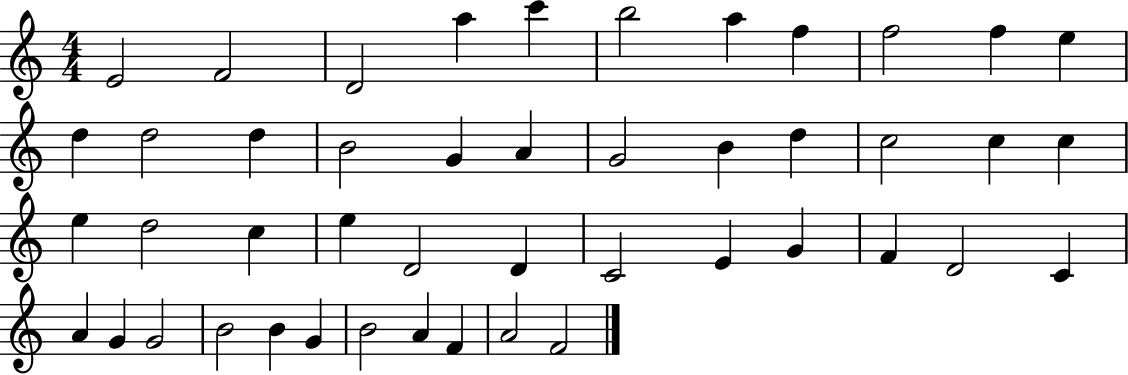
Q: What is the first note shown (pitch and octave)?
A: E4